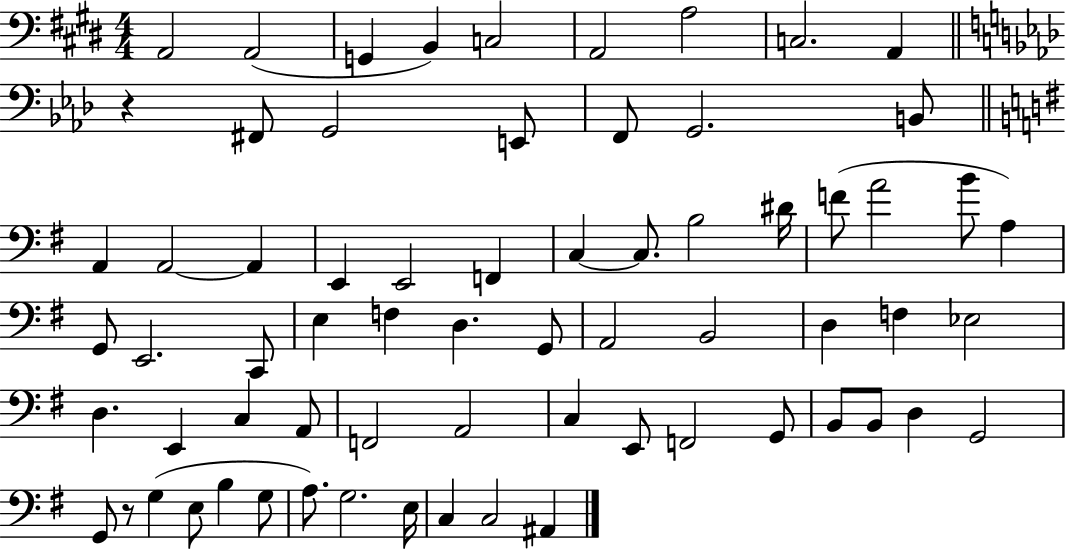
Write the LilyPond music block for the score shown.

{
  \clef bass
  \numericTimeSignature
  \time 4/4
  \key e \major
  a,2 a,2( | g,4 b,4) c2 | a,2 a2 | c2. a,4 | \break \bar "||" \break \key f \minor r4 fis,8 g,2 e,8 | f,8 g,2. b,8 | \bar "||" \break \key e \minor a,4 a,2~ a,4 | e,4 e,2 f,4 | c4~ c8. b2 dis'16 | f'8( a'2 b'8 a4) | \break g,8 e,2. c,8 | e4 f4 d4. g,8 | a,2 b,2 | d4 f4 ees2 | \break d4. e,4 c4 a,8 | f,2 a,2 | c4 e,8 f,2 g,8 | b,8 b,8 d4 g,2 | \break g,8 r8 g4( e8 b4 g8 | a8.) g2. e16 | c4 c2 ais,4 | \bar "|."
}